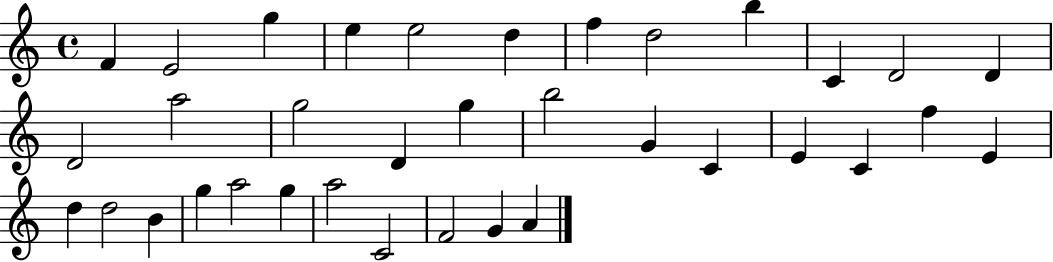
{
  \clef treble
  \time 4/4
  \defaultTimeSignature
  \key c \major
  f'4 e'2 g''4 | e''4 e''2 d''4 | f''4 d''2 b''4 | c'4 d'2 d'4 | \break d'2 a''2 | g''2 d'4 g''4 | b''2 g'4 c'4 | e'4 c'4 f''4 e'4 | \break d''4 d''2 b'4 | g''4 a''2 g''4 | a''2 c'2 | f'2 g'4 a'4 | \break \bar "|."
}